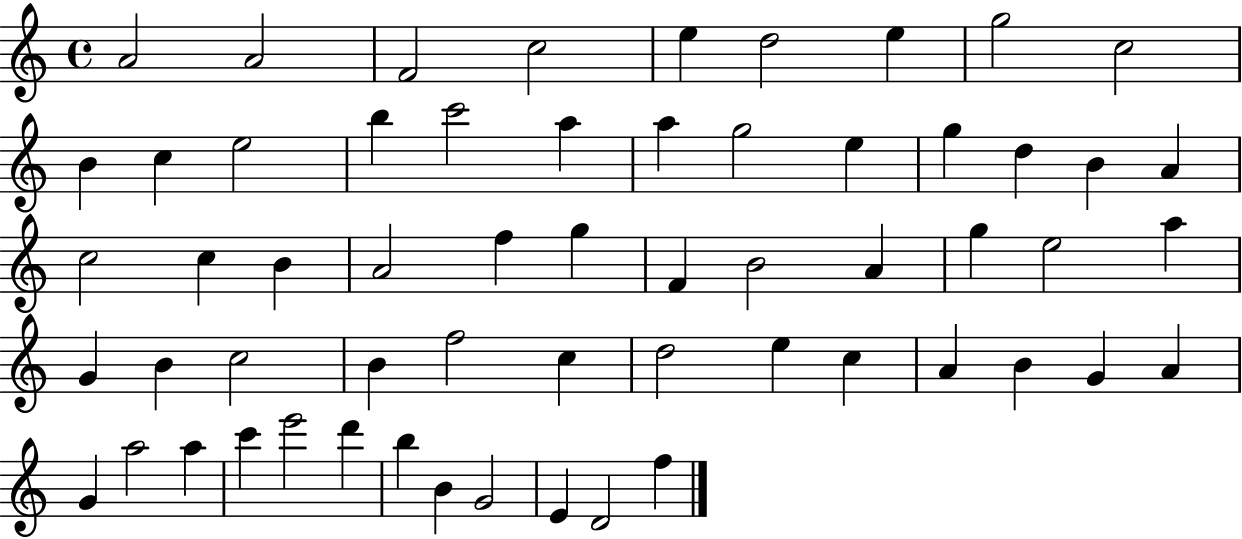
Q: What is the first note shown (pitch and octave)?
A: A4